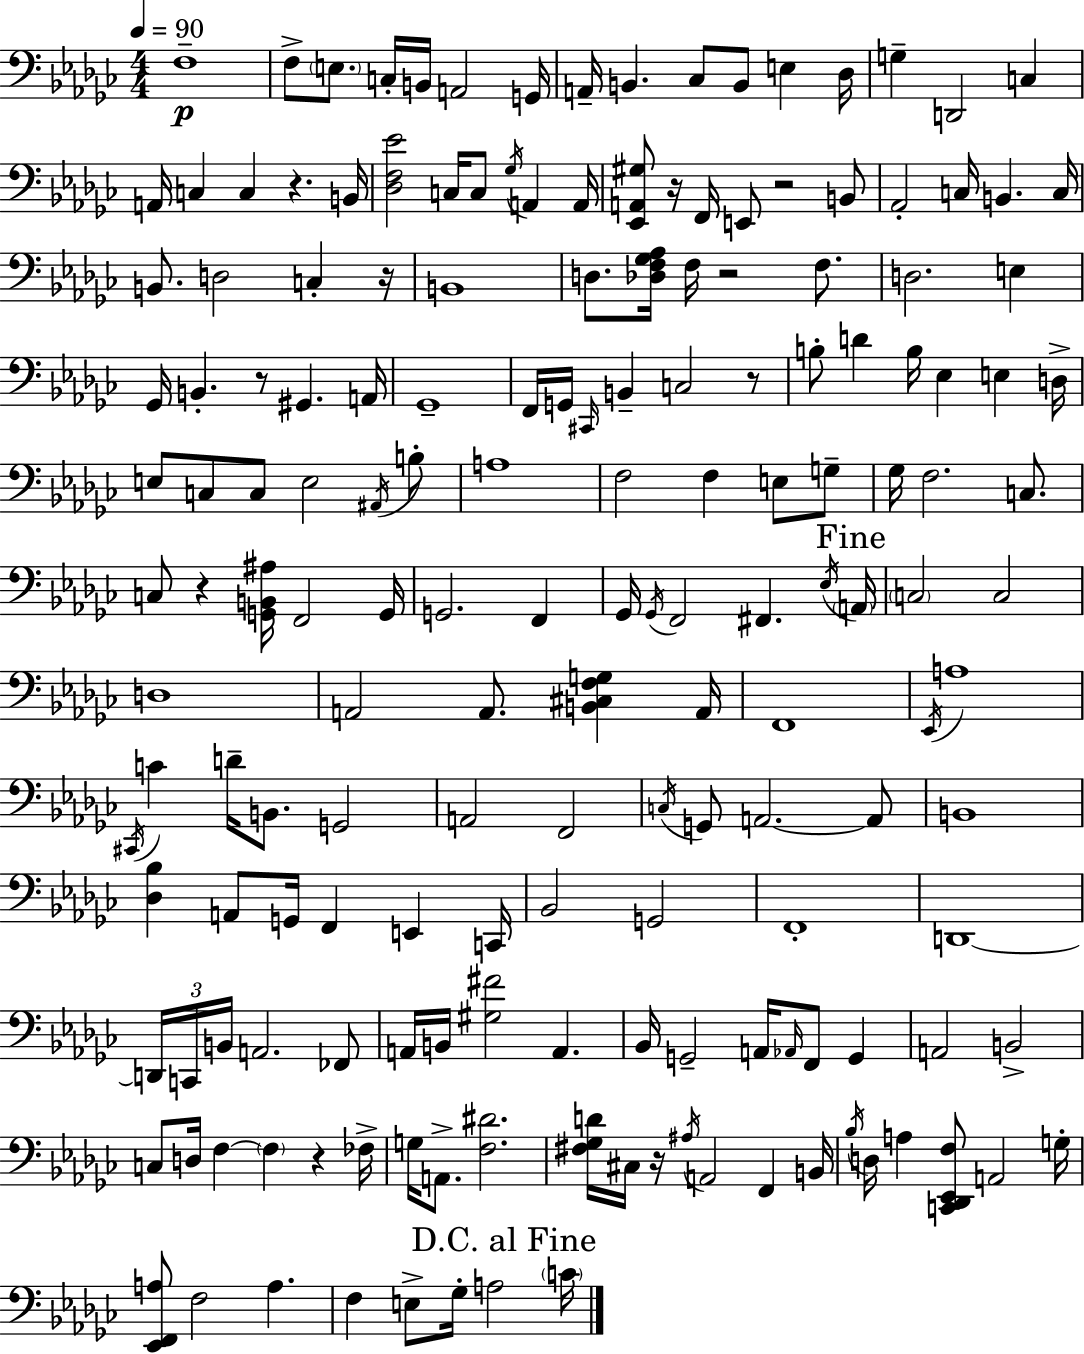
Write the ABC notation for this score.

X:1
T:
M:4/4
L:1/8
Q:1/4=90
K:Ebm clef=bass
!p!!tenuto!F,8 | !accent!F, =E,3/2 .=C,/2 =B,,/2 =A,,4 =G,,/2 | !tenuto!=A,,/2 =B,,3 C, =B,, =E,2 D,/2 | !tenuto!=G,2 =D,,4 =C,2 |
=A,,/2 =C,2 =C,2 z3 =B,,/2 | [D,F,E]4 =C,/2 =C, {/G,/2} =A,,2 =A,,/2 | [E,,=A,,^G,] z/2 F,,/2 =E,, z4 =B,, | .A,,4 =C,/2 =B,,3 =C,/2 |
=B,,3/2 =D,4 .=C,2 z/2 | =B,,8 | =D,3/2 [_D,F,G,A,]/2 F,/2 z4 F,3/2 | =D,6 =E,2 |
G,,/2 .=B,,3 z ^G,,3 =A,,/2 | !tenuto!G,,8 | F,,/2 =G,,/2 {^C,,/2} !tenuto!=B,,2 =C,4 z | .=B, =D2 =B,/2 E,2 =E,2 !accent!=D,/2 |
=E, =C, =C, =E,4 {/^A,,/2} .=B, | =A,8 | F,4 F,2 =E, !tenuto!=G, | G,/2 F,6 =C,3/2 |
=C, z2 [=G,,=B,,^A,]/2 F,,4 =G,,/2 | =G,,6 F,,2 | G,,/2 {/G,,/2} F,,4 ^F,,3 {/E,/2} =A,,/2 "^Fine"| =C,4 =C,4 |
=D,8 | =A,,4 =A,,3/2 [=B,,^C,F,=G,]2 =A,,/2 | F,,8 | {/E,,/2} =A,8 |
{/^C,,/2} =C2 !tenuto!=D/2 =B,,3/2 =G,,4 | =A,,4 F,,4 | {/=C,/2} =G,, =A,,6- =A,, | =B,,8 |
[D,B,]2 =A,, =G,,/2 F,,2 =E,,2 =C,,/2 | B,,4 =G,,4 | .F,,8 | =D,,8- |
(3=D,,/2 =C,,/2 =B,,/2 =A,,6 _F,, | =A,,/2 =B,,/2 [^G,^F]4 =A,,3 | B,,/2 !tenuto!=G,,4 =A,,/2 {_A,,/2} F,, =G,,2 | =A,,4 !accent!=B,,4 |
=C, =D,/2 F,2- F,2 z2 !accent!_F,/2 | =G,/2 !accent!=A,,3/2 [F,^D]6 | [^F,G,=D]/2 ^C,/2 z/2 {/^A,/2} =A,,4 =F,,2 =B,,/2 | {/B,/2} =D,/2 =A,2 [=C,,_D,,E,,F,] =A,,4 .=G,/2 |
[E,,F,,=A,] F,4 =A,3 | F,2 !accent!=E, .G,/2 =A,4 =C/2 "^D.C. al Fine"|]